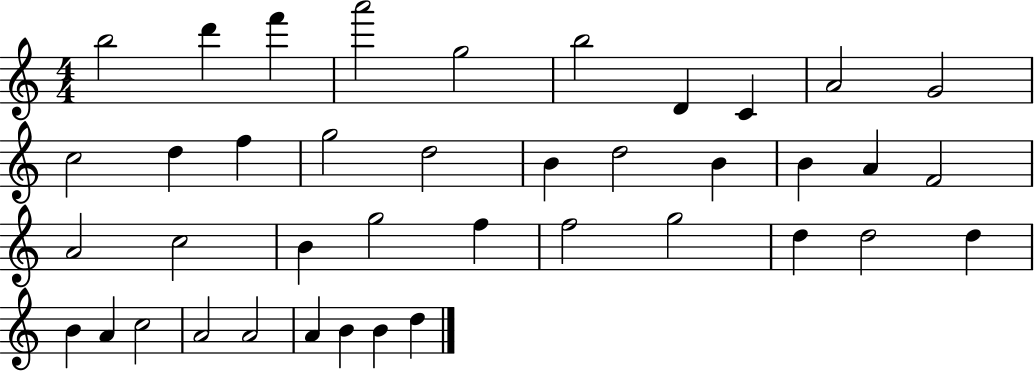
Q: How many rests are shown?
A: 0